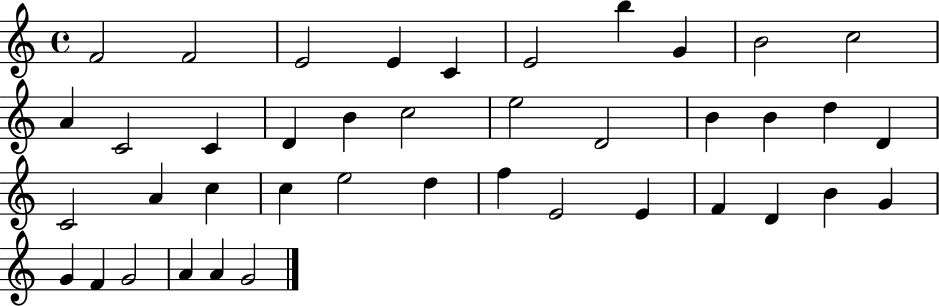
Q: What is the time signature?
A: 4/4